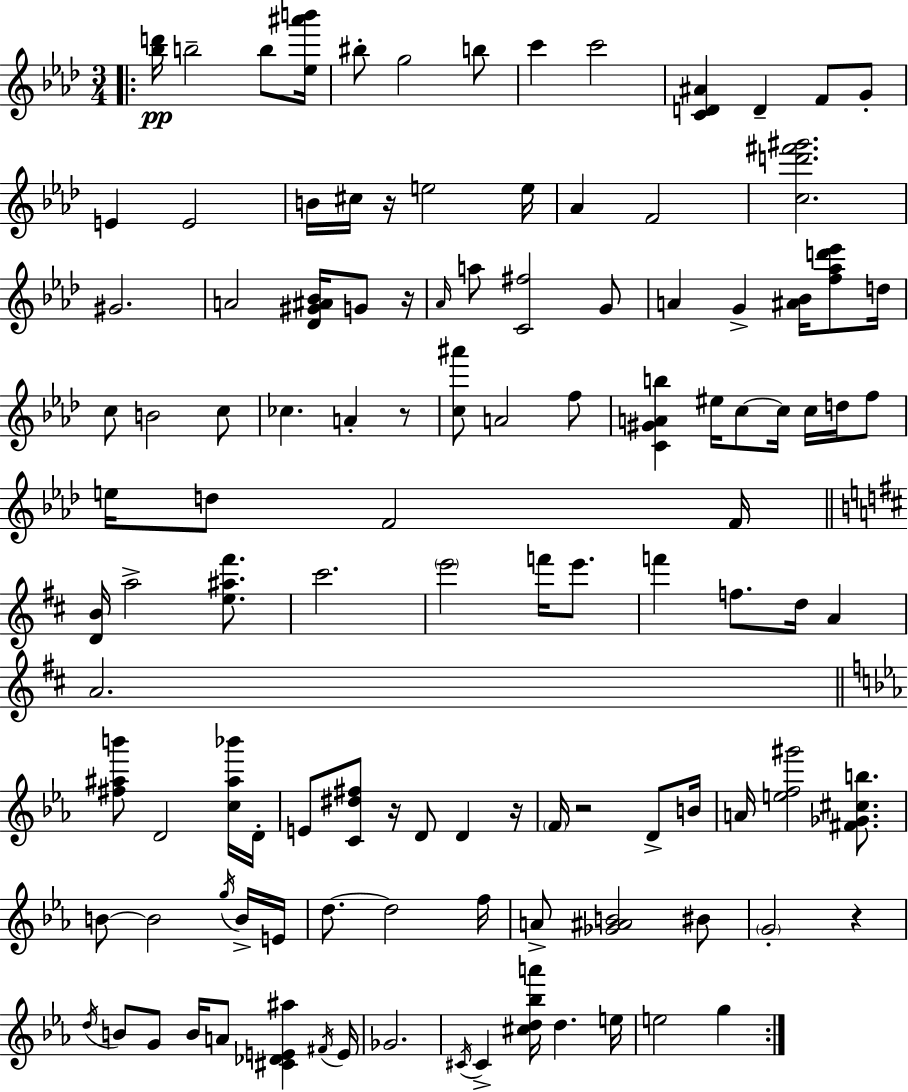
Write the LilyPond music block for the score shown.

{
  \clef treble
  \numericTimeSignature
  \time 3/4
  \key aes \major
  \repeat volta 2 { \bar ".|:" <bes'' d'''>16\pp b''2-- b''8 <ees'' ais''' b'''>16 | bis''8-. g''2 b''8 | c'''4 c'''2 | <c' d' ais'>4 d'4-- f'8 g'8-. | \break e'4 e'2 | b'16 cis''16 r16 e''2 e''16 | aes'4 f'2 | <c'' d''' fis''' gis'''>2. | \break gis'2. | a'2 <des' gis' ais' bes'>16 g'8 r16 | \grace { aes'16 } a''8 <c' fis''>2 g'8 | a'4 g'4-> <ais' bes'>16 <f'' aes'' d''' ees'''>8 d''16 | \break c''8 b'2 c''8 | ces''4. a'4-. r8 | <c'' ais'''>8 a'2 f''8 | <c' gis' a' b''>4 eis''16 c''8~ c''16 c''16 d''16 f''8 | \break e''16 d''8 f'2 f'16 | \bar "||" \break \key d \major <d' b'>16 a''2-> <e'' ais'' fis'''>8. | cis'''2. | \parenthesize e'''2 f'''16 e'''8. | f'''4 f''8. d''16 a'4 | \break a'2. | \bar "||" \break \key c \minor <fis'' ais'' b'''>8 d'2 <c'' ais'' bes'''>16 d'16-. | e'8 <c' dis'' fis''>8 r16 d'8 d'4 r16 | \parenthesize f'16 r2 d'8-> b'16 | a'16 <e'' f'' gis'''>2 <fis' ges' cis'' b''>8. | \break b'8~ b'2 \acciaccatura { g''16 } b'16-> e'16 | d''8.~ d''2 f''16 | a'8-> <ges' ais' b'>2 bis'8 | \parenthesize g'2-. r4 | \break \acciaccatura { d''16 } b'8 g'8 b'16 a'8 <cis' des' e' ais''>4 \acciaccatura { fis'16 } e'16 | ges'2. | \acciaccatura { cis'16 } cis'4-> <cis'' d'' bes'' a'''>16 d''4. e''16 | e''2 g''4 | \break }
}